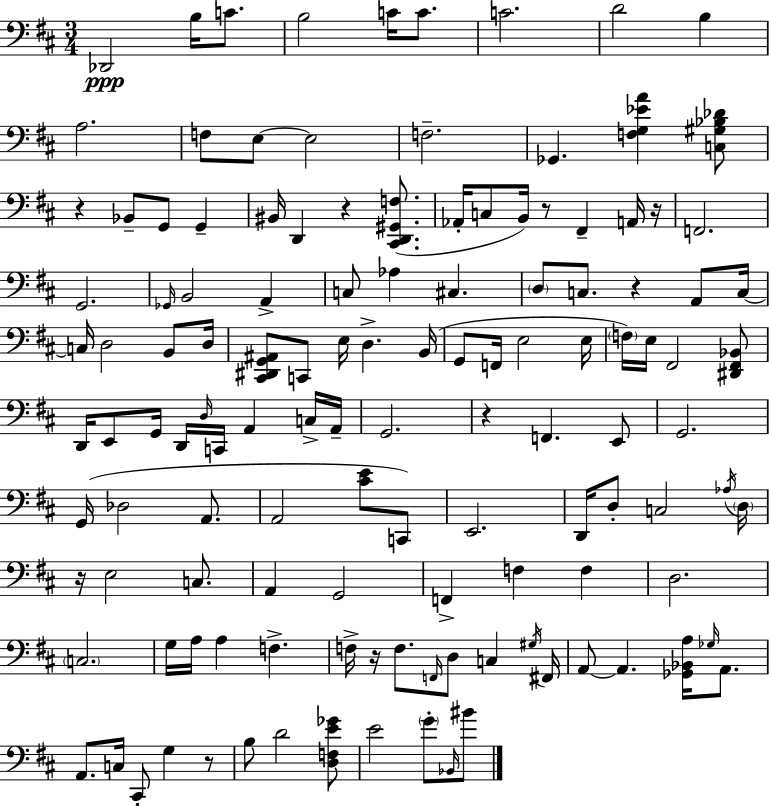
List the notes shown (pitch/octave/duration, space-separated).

Db2/h B3/s C4/e. B3/h C4/s C4/e. C4/h. D4/h B3/q A3/h. F3/e E3/e E3/h F3/h. Gb2/q. [F3,G3,Eb4,A4]/q [C3,G#3,Bb3,Db4]/e R/q Bb2/e G2/e G2/q B#2/s D2/q R/q [C#2,D2,G#2,F3]/e. Ab2/s C3/e B2/s R/e F#2/q A2/s R/s F2/h. G2/h. {Gb2/s} B2/h A2/q C3/e Ab3/q C#3/q. D3/e C3/e. R/q A2/e C3/s C3/s D3/h B2/e D3/s [C#2,D#2,G2,A#2]/e C2/e E3/s D3/q. B2/s G2/e F2/s E3/h E3/s F3/s E3/s F#2/h [D#2,F#2,Bb2]/e D2/s E2/e G2/s D2/s {D3/s} C2/s A2/q C3/s A2/s G2/h. R/q F2/q. E2/e G2/h. G2/s Db3/h A2/e. A2/h [C#4,E4]/e C2/e E2/h. D2/s D3/e C3/h {Ab3/s} D3/s R/s E3/h C3/e. A2/q G2/h F2/q F3/q F3/q D3/h. C3/h. G3/s A3/s A3/q F3/q. F3/s R/s F3/e. {F2/s} D3/e C3/q {G#3/s} F#2/s A2/e A2/q. [Gb2,Bb2,A3]/s {Gb3/s} A2/e. A2/e. C3/s C#2/e G3/q R/e B3/e D4/h [D3,F3,E4,Gb4]/e E4/h G4/e {Bb2/s} B#4/e